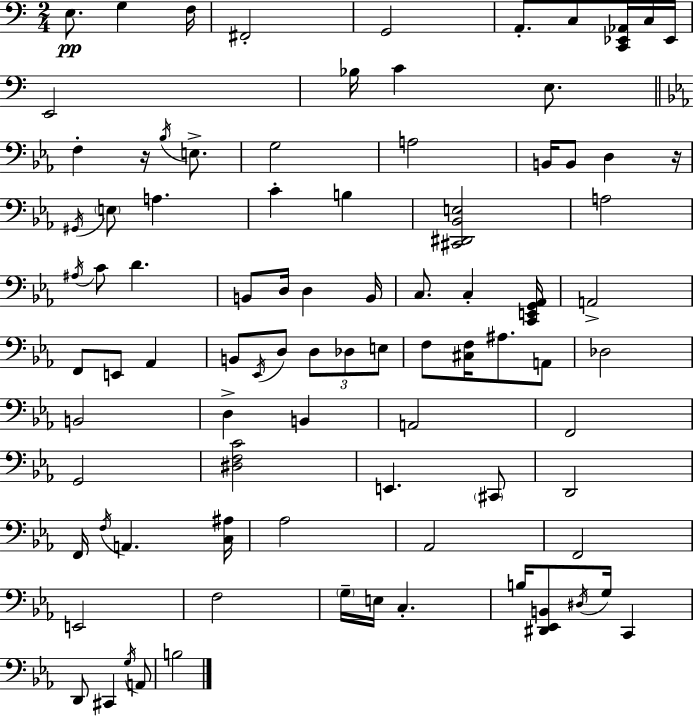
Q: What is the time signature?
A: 2/4